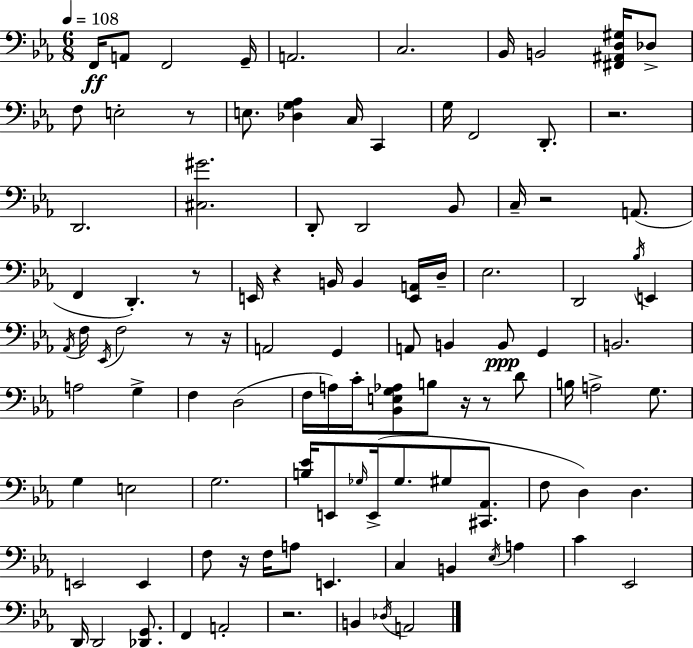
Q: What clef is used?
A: bass